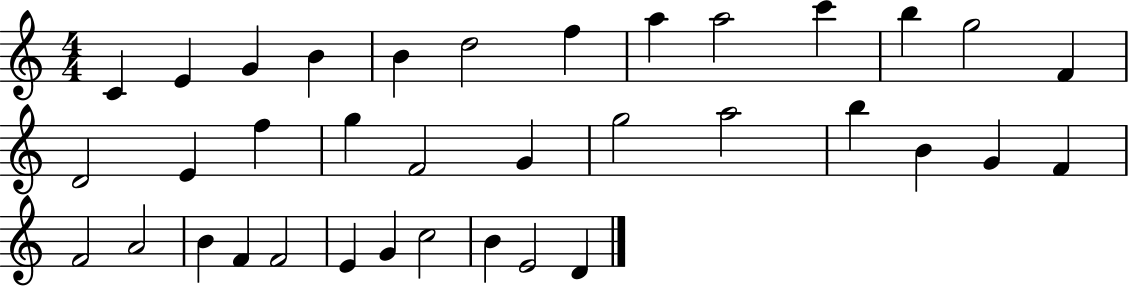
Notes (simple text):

C4/q E4/q G4/q B4/q B4/q D5/h F5/q A5/q A5/h C6/q B5/q G5/h F4/q D4/h E4/q F5/q G5/q F4/h G4/q G5/h A5/h B5/q B4/q G4/q F4/q F4/h A4/h B4/q F4/q F4/h E4/q G4/q C5/h B4/q E4/h D4/q